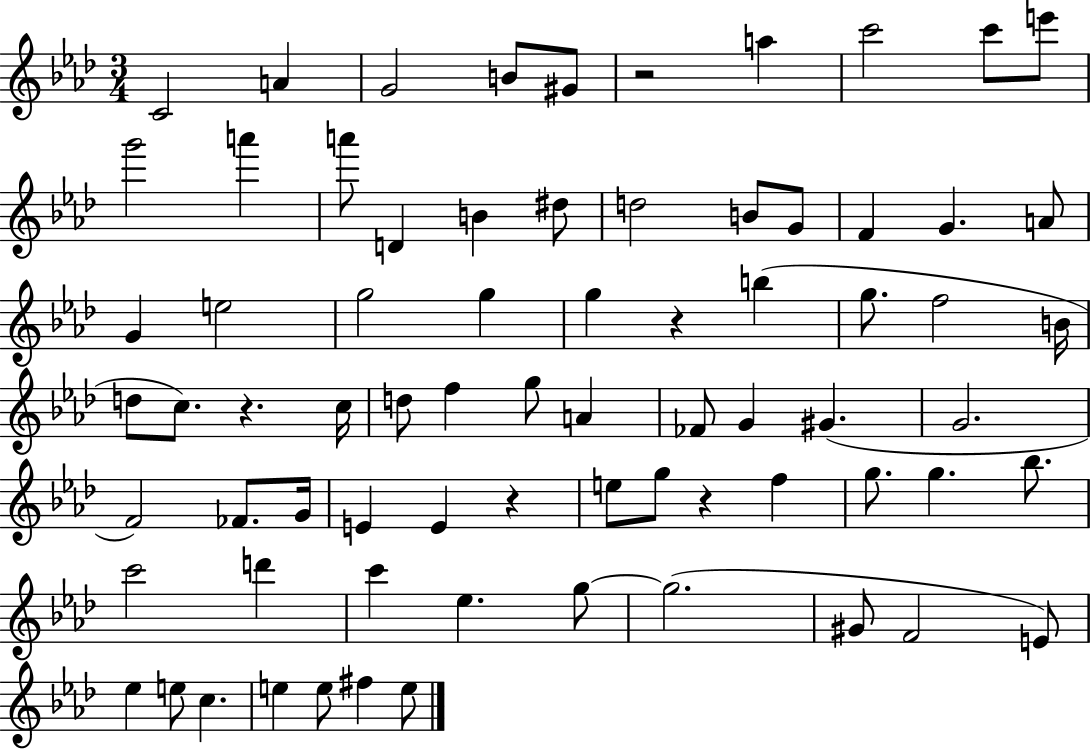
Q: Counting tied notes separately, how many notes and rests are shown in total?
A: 73